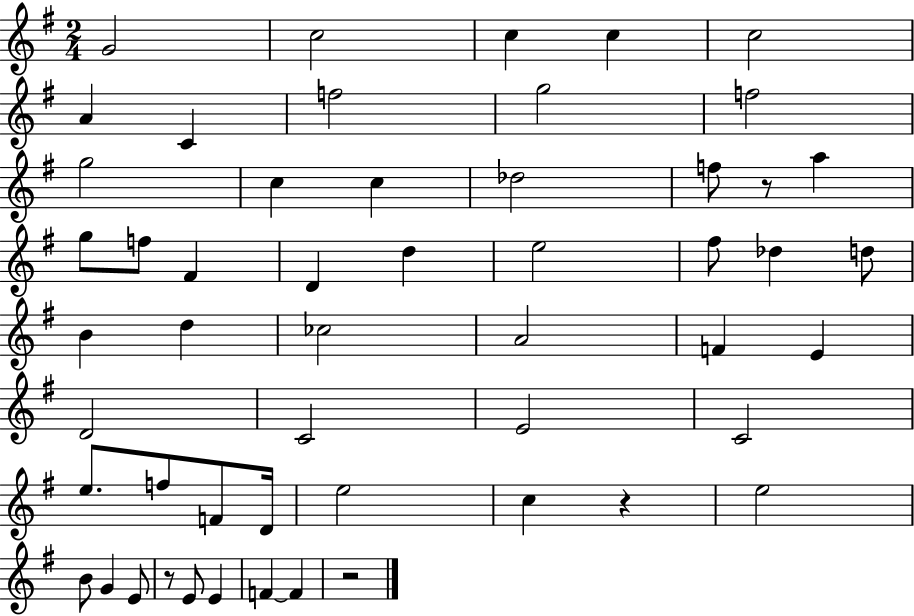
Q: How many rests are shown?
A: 4